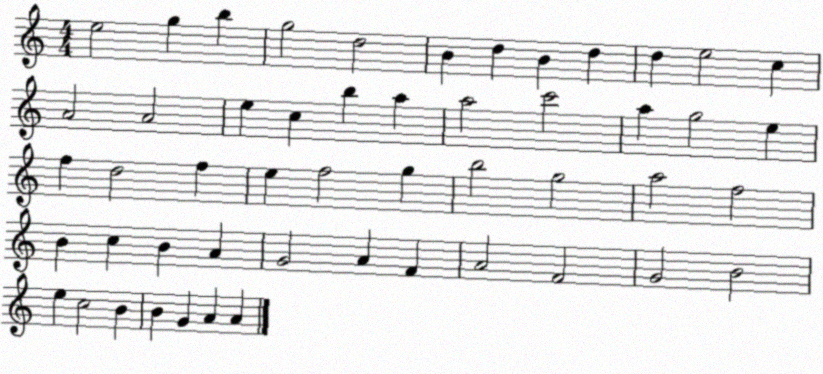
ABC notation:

X:1
T:
M:4/4
L:1/8
K:C
e4 g2 b2 | g4 d4 | B2 d2 B2 d2 | d2 e4 c2 |
A4 A4 | e2 c2 b2 a2 | a4 c'4 | a2 g4 e2 |
f2 d4 f2 | e2 f4 g2 | b4 g4 | a4 f4 |
B2 c2 B2 A2 | G4 A2 F2 | A4 F4 | G4 B4 |
e2 c4 B2 | B2 G2 A2 A2 |]